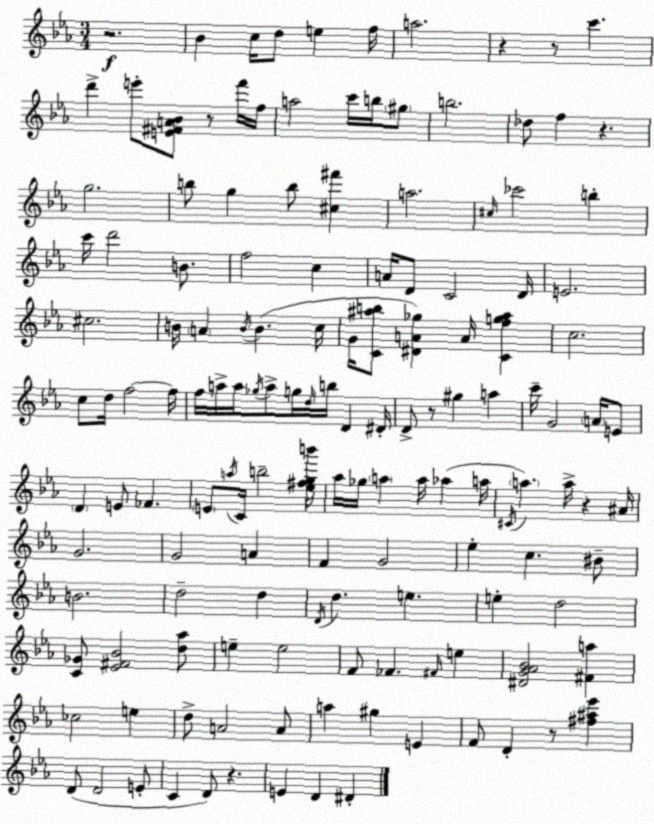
X:1
T:
M:3/4
L:1/8
K:Cm
!f!z6 | B2 c/2 d =e2 f/2 | =a6 | z2 z c'3 |
!accent!d'2 .=e' [=E^F=AB] z =f'/2 =f/2 | =a4 c'/2 =b/2 ^g | =b6 | _d f2 z3 |
g6 | =b g2 =b [^c^f']2 | =a6 | {^c/2} _c'4 .=b2 |
c'/2 d'4 =B3/2 | f4 c2 | =A/2 D C4 D/2 | =E6 |
^c6 | =B/2 =A2 {/=B/2} (=B3 c/2 | G/2 [C^a=b] [^D=A_g]2) =A/2 [Cf=g^a]2 | c6 |
c d/2 f4- f/2 | f/2 !accent!=a/2 =a/2 {/_g/2} !accent!=a =g/2 {d/2} =b/2 D2 .^D/2 | !accent!D z ^g2 =a2 | !tenuto!c'/2 G4 =A/2 =E |
D2 =E _F3 | =E {/=a/2} C/2 !tenuto!=b4 [_e^fg=b']/2 | a/2 _g/2 =a2 =a/2 (_a2 =a/2 | {/^C/2} =a3) !accent!=a/2 z2 ^A/2 |
G6 | G4 =A2 | F2 G4 | .e2 c3 !tenuto!^B |
=B6 | !tenuto!d4 d2 | {/D/2} d3 =e3 | .=e2 d4 |
[C_G] [E^FB]4 [da] | !tenuto!=e2 =e4 | F _F3 {^F/2} =e2 | [^DGAB]4 [^F=a]2 |
_c4 =e2 | !accent!d =A4 =A | =a2 ^g2 =E2 | F .D2 z [^f^ae']2 |
(D D4 .=E | C2 D) z3 | =E2 D2 .^D2 |]